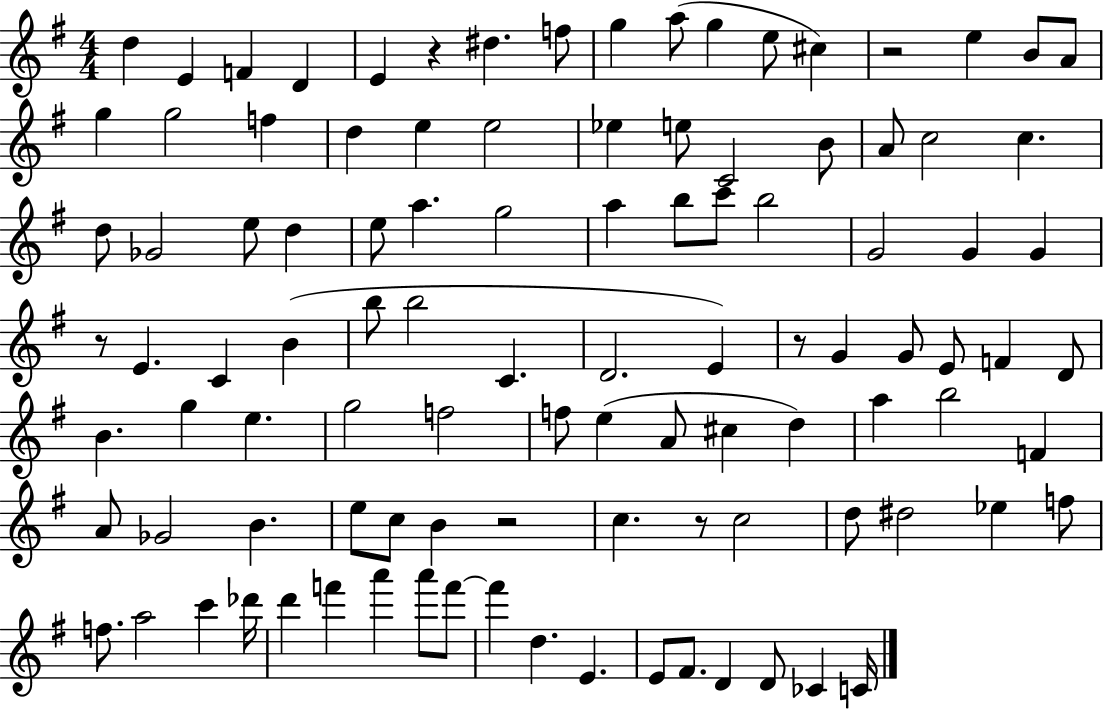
{
  \clef treble
  \numericTimeSignature
  \time 4/4
  \key g \major
  d''4 e'4 f'4 d'4 | e'4 r4 dis''4. f''8 | g''4 a''8( g''4 e''8 cis''4) | r2 e''4 b'8 a'8 | \break g''4 g''2 f''4 | d''4 e''4 e''2 | ees''4 e''8 c'2 b'8 | a'8 c''2 c''4. | \break d''8 ges'2 e''8 d''4 | e''8 a''4. g''2 | a''4 b''8 c'''8 b''2 | g'2 g'4 g'4 | \break r8 e'4. c'4 b'4( | b''8 b''2 c'4. | d'2. e'4) | r8 g'4 g'8 e'8 f'4 d'8 | \break b'4. g''4 e''4. | g''2 f''2 | f''8 e''4( a'8 cis''4 d''4) | a''4 b''2 f'4 | \break a'8 ges'2 b'4. | e''8 c''8 b'4 r2 | c''4. r8 c''2 | d''8 dis''2 ees''4 f''8 | \break f''8. a''2 c'''4 des'''16 | d'''4 f'''4 a'''4 a'''8 f'''8~ | f'''4 d''4. e'4. | e'8 fis'8. d'4 d'8 ces'4 c'16 | \break \bar "|."
}